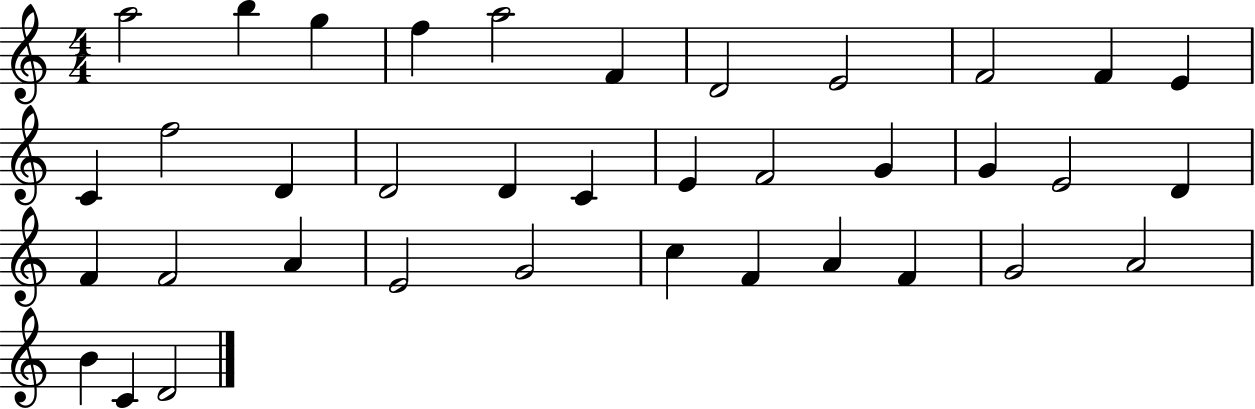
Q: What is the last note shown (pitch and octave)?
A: D4